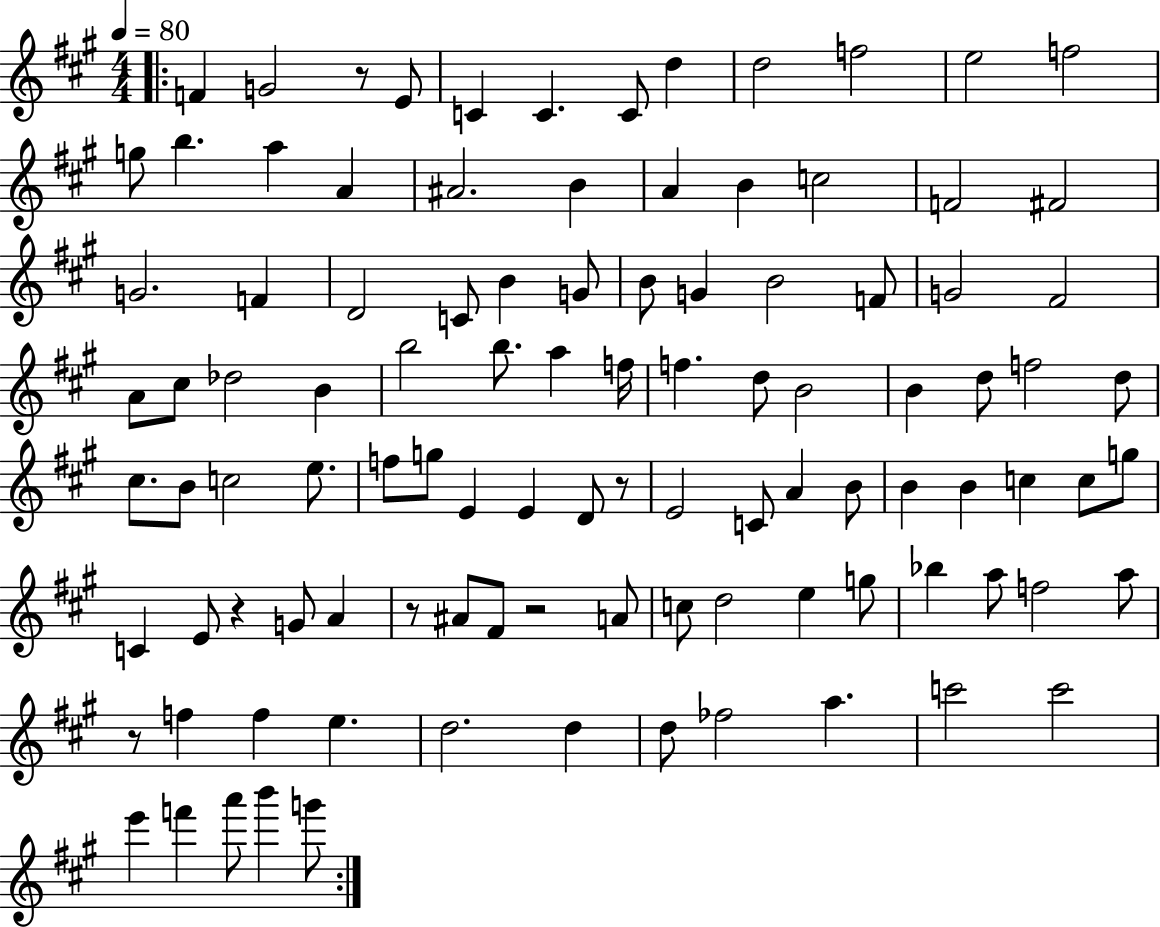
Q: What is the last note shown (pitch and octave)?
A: G6